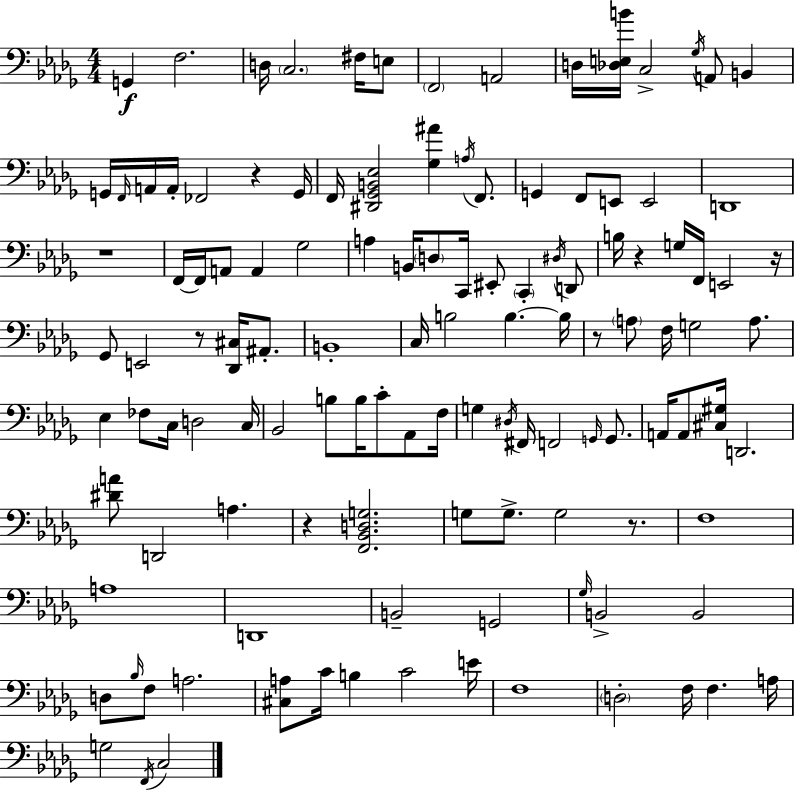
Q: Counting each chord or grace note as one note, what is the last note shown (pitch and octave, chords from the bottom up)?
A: C3